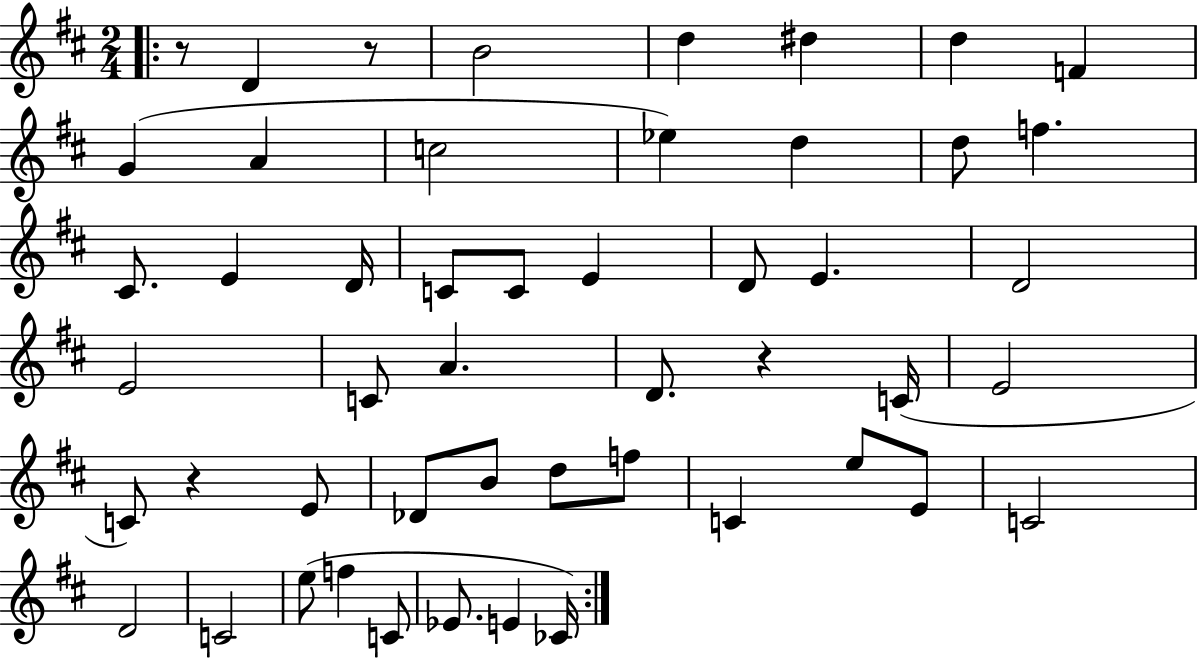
R/e D4/q R/e B4/h D5/q D#5/q D5/q F4/q G4/q A4/q C5/h Eb5/q D5/q D5/e F5/q. C#4/e. E4/q D4/s C4/e C4/e E4/q D4/e E4/q. D4/h E4/h C4/e A4/q. D4/e. R/q C4/s E4/h C4/e R/q E4/e Db4/e B4/e D5/e F5/e C4/q E5/e E4/e C4/h D4/h C4/h E5/e F5/q C4/e Eb4/e. E4/q Cb4/s